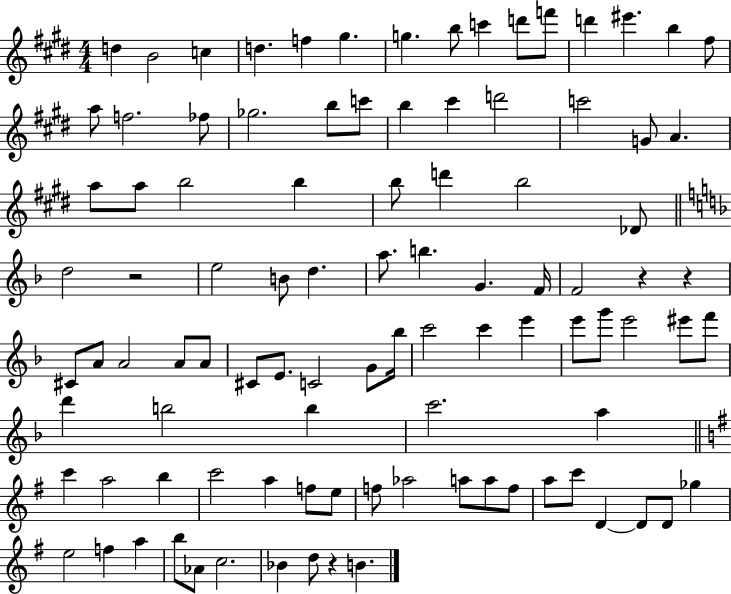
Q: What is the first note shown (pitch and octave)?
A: D5